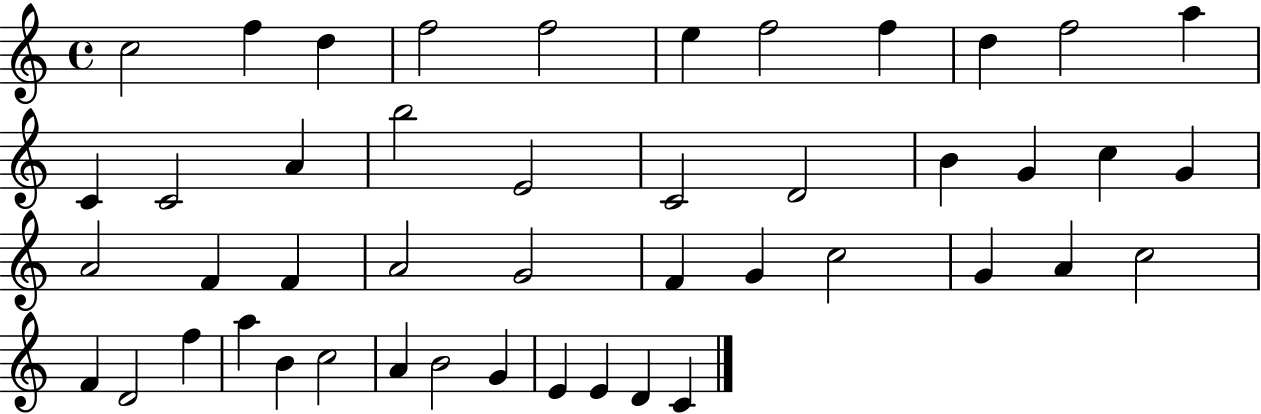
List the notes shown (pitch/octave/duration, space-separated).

C5/h F5/q D5/q F5/h F5/h E5/q F5/h F5/q D5/q F5/h A5/q C4/q C4/h A4/q B5/h E4/h C4/h D4/h B4/q G4/q C5/q G4/q A4/h F4/q F4/q A4/h G4/h F4/q G4/q C5/h G4/q A4/q C5/h F4/q D4/h F5/q A5/q B4/q C5/h A4/q B4/h G4/q E4/q E4/q D4/q C4/q